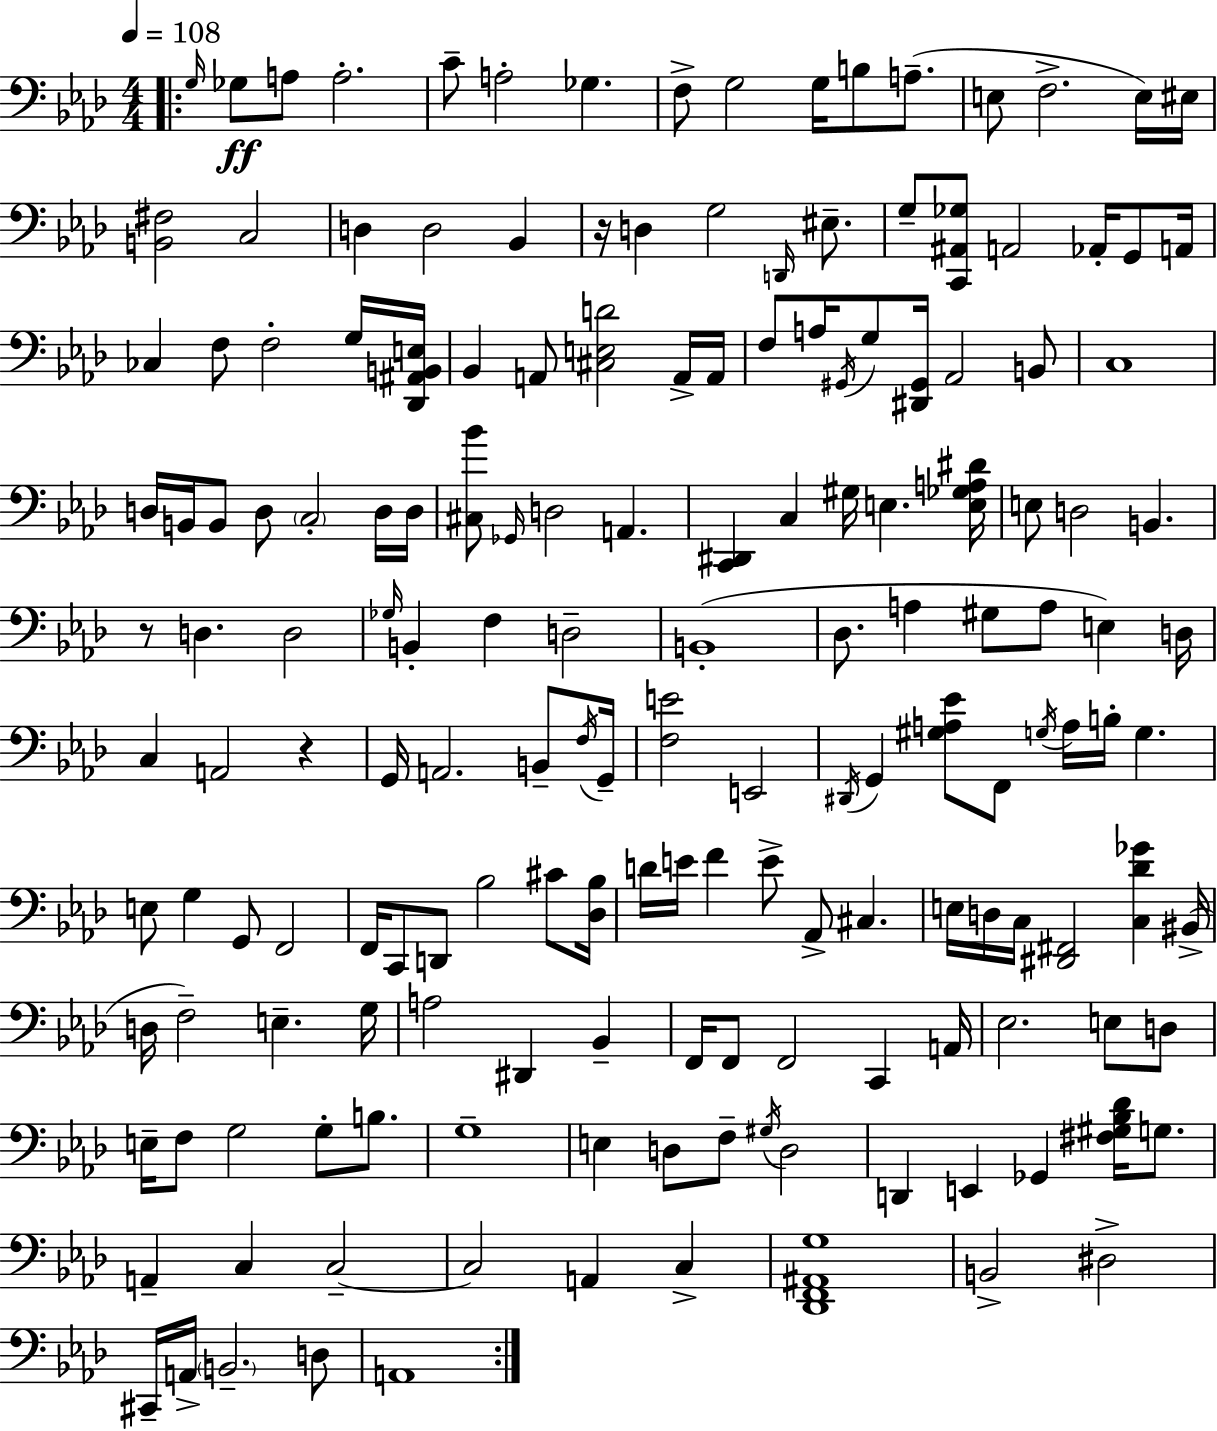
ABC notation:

X:1
T:
M:4/4
L:1/8
Q:1/4=108
K:Ab clef=bass
|: {G,/2} !ff!_G, =A, .=A,6 | !tenuto!C .=A,4 _G,3 | !accent!F, G,4 G,/2 =B, (!tenuto!=A,3/2 | =E, !accent!F,6 =E,/2) ^E,/2 |
[=B,,^F,]4 C,4 | =D,2 =D,4 B,,2 | z/2 =D,2 G,4 {=D,,/2} !tenuto!^E,3/2 | !tenuto!G, [C,,^A,,_G,] =A,,4 ._A,,/2 =G,, =A,,/2 |
_C,2 F, .F,4 G,/2 [D,,^A,,=B,,=E,]/2 | B,,2 =A,, [^C,=E,=D]4 !accent!=A,,/2 =A,,/2 | F, =A,/2 {/^G,,/2} =G, [^D,,^G,,]/2 _A,,4 =B,, | C,8 |
=D,/2 =B,,/2 =B,, =D, .C,4 =D,/2 =D,/2 | [^C,B] {_G,,/2} =D,4 =A,,3 | [C,,^D,,]2 C,2 ^G,/2 =E,3 [=E,_G,=A,^D]/2 | =E, =D,4 =B,,3 |
z =D,3 =D,4 | {_G,/2} .=B,,2 F,2 !tenuto!=D,4 | (.=B,,8 | D,3/2 =A,2 ^G, =A, =E,2) =D,/2 |
C,2 =A,,4 z2 | G,,/2 =A,,6 !tenuto!=B,, {/F,/2} !tenuto!G,,/2 | [F,=E]4 =E,,4 | {/^D,,/2} G,,2 [^G,=A,E] F,, {/=G,/2} =A,/2 .=B,/2 =G,3 |
=E, G,2 G,, F,,4 | F,,/2 C,, =D,, B,4 ^C [_D,B,]/2 | =D/2 =E/2 F2 !accent!=E !accent!A,, ^C,3 | =E,/2 =D,/2 C,/2 [^D,,^F,,]4 [C,_D_G]2 (!accent!^B,,/2 |
=D,/2 !tenuto!F,4) !tenuto!=E,3 G,/2 | =A,4 ^D,,2 !tenuto!B,,2 | F,,/2 F,, F,,4 C,,2 =A,,/2 | E,6 =E, =D, |
!tenuto!=E,/2 F, G,4 .G, =B,3/2 | !tenuto!G,8 | =E,2 =D, !tenuto!F, {/^G,/2} =D,4 | =D,,2 =E,,2 _G,,2 [^F,^G,B,_D]/2 =G,3/2 |
!tenuto!=A,,2 C,2 !tenuto!C,4- | C,4 =A,,2 !accent!C,2 | [D,,F,,^A,,G,]8 | !accent!=B,,4 !accent!^D,4 |
!tenuto!^C,,/2 !accent!=A,,/2 !tenuto!=B,,6 =D, | =A,,8 :|